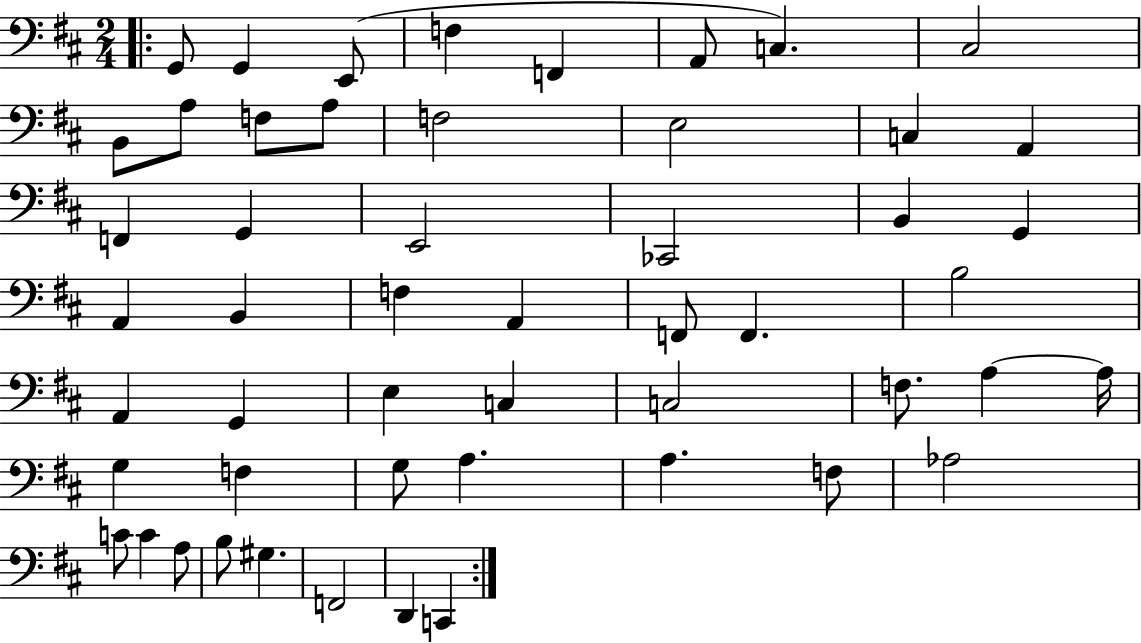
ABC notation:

X:1
T:
M:2/4
L:1/8
K:D clef=bass
|: G,, G,,2 (E,, | =F,2 =F,,2 | A,, =C,3) | C,4 |
B,, A, =F, A, | =F,4 | E,4 | =C,2 A,,2 |
=F,,2 G,,2 | E,,4 | _C,,4 | B,,2 G,,2 |
A,,2 B,,2 | =F,2 A,,2 | =F,, =F,,3 | B,4 |
A,,2 G,,2 | E,2 =C,2 | =C,4 | =F,3/2 A,2- A,/2 |
G,2 =F,2 | G, A,3 | A,3 =F, | _A,4 |
=C =C2 A, | B, ^G,3 | =F,,4 | D,,2 =C,,2 :|